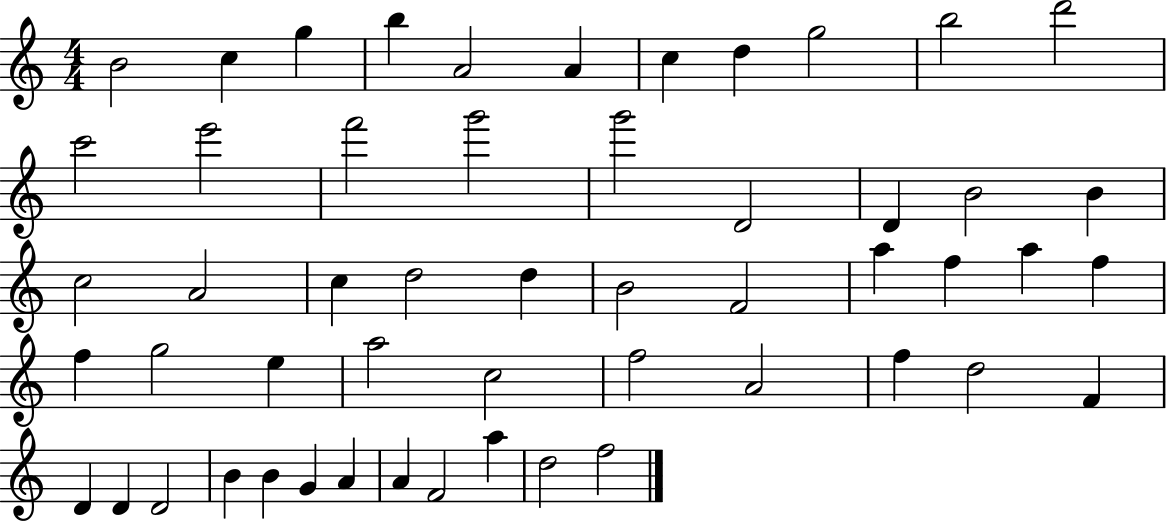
X:1
T:
M:4/4
L:1/8
K:C
B4 c2 g2 | b2 A4 A2 | c2 d2 g4 | b4 d'4 |
c'4 e'4 | f'4 g'4 | g'4 D4 | D2 B4 B2 |
c4 A4 | c2 d4 d2 | B4 F4 | a2 f2 a2 f2 |
f2 g4 e2 | a4 c4 | f4 A4 | f2 d4 F2 |
D2 D2 D4 | B2 B2 G2 A2 | A2 F4 a2 | d4 f4 |]